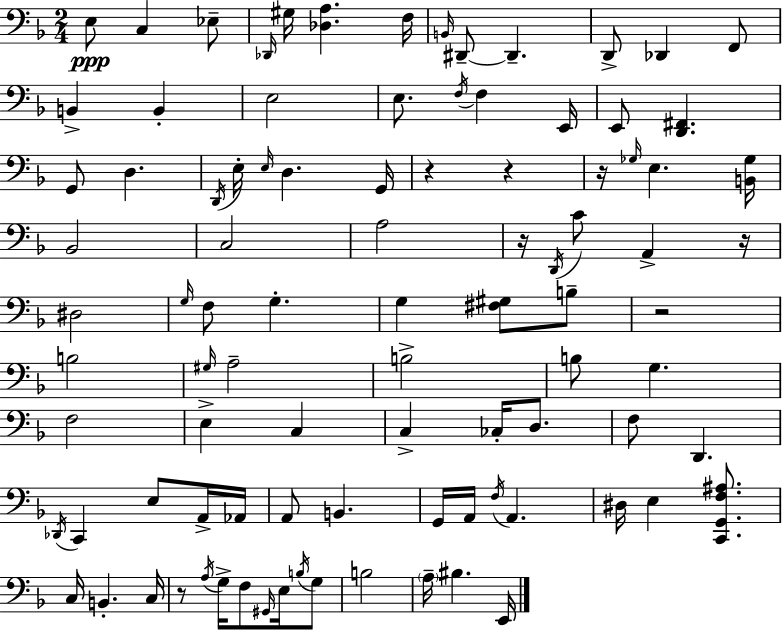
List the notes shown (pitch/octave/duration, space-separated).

E3/e C3/q Eb3/e {Db2/s} G#3/s [Db3,A3]/q. F3/s {B2/s} D#2/e D#2/q. D2/e Db2/q F2/e B2/q B2/q E3/h E3/e. {F3/s} F3/q E2/s E2/e [D2,F#2]/q. G2/e D3/q. {D2/s} E3/s {E3/s} D3/q. G2/s R/q R/q R/s {Gb3/s} E3/q. [B2,Gb3]/s Bb2/h C3/h A3/h R/s {D2/s} C4/e A2/q R/s D#3/h {G3/s} F3/e G3/q. G3/q [F#3,G#3]/e B3/e R/h B3/h {G#3/s} A3/h B3/h B3/e G3/q. F3/h E3/q C3/q C3/q Cb3/s D3/e. F3/e D2/q. {Db2/s} C2/q E3/e A2/s Ab2/s A2/e B2/q. G2/s A2/s {F3/s} A2/q. D#3/s E3/q [C2,G2,F3,A#3]/e. C3/s B2/q. C3/s R/e {A3/s} G3/s F3/e {G#2/s} E3/s {B3/s} G3/e B3/h A3/s B#3/q. E2/s